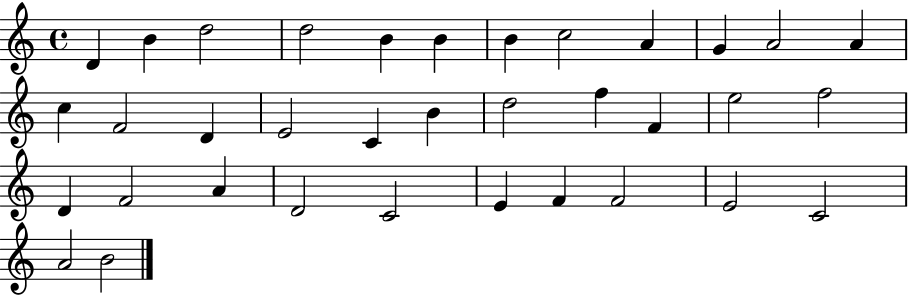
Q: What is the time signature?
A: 4/4